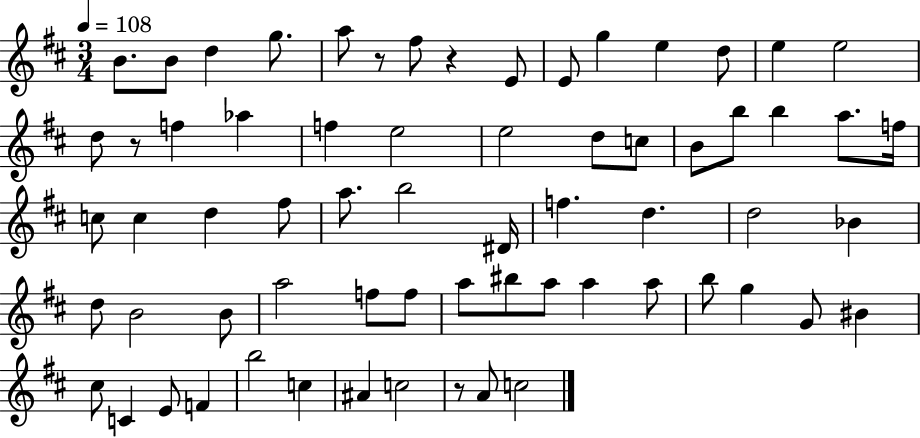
B4/e. B4/e D5/q G5/e. A5/e R/e F#5/e R/q E4/e E4/e G5/q E5/q D5/e E5/q E5/h D5/e R/e F5/q Ab5/q F5/q E5/h E5/h D5/e C5/e B4/e B5/e B5/q A5/e. F5/s C5/e C5/q D5/q F#5/e A5/e. B5/h D#4/s F5/q. D5/q. D5/h Bb4/q D5/e B4/h B4/e A5/h F5/e F5/e A5/e B#5/e A5/e A5/q A5/e B5/e G5/q G4/e B#4/q C#5/e C4/q E4/e F4/q B5/h C5/q A#4/q C5/h R/e A4/e C5/h